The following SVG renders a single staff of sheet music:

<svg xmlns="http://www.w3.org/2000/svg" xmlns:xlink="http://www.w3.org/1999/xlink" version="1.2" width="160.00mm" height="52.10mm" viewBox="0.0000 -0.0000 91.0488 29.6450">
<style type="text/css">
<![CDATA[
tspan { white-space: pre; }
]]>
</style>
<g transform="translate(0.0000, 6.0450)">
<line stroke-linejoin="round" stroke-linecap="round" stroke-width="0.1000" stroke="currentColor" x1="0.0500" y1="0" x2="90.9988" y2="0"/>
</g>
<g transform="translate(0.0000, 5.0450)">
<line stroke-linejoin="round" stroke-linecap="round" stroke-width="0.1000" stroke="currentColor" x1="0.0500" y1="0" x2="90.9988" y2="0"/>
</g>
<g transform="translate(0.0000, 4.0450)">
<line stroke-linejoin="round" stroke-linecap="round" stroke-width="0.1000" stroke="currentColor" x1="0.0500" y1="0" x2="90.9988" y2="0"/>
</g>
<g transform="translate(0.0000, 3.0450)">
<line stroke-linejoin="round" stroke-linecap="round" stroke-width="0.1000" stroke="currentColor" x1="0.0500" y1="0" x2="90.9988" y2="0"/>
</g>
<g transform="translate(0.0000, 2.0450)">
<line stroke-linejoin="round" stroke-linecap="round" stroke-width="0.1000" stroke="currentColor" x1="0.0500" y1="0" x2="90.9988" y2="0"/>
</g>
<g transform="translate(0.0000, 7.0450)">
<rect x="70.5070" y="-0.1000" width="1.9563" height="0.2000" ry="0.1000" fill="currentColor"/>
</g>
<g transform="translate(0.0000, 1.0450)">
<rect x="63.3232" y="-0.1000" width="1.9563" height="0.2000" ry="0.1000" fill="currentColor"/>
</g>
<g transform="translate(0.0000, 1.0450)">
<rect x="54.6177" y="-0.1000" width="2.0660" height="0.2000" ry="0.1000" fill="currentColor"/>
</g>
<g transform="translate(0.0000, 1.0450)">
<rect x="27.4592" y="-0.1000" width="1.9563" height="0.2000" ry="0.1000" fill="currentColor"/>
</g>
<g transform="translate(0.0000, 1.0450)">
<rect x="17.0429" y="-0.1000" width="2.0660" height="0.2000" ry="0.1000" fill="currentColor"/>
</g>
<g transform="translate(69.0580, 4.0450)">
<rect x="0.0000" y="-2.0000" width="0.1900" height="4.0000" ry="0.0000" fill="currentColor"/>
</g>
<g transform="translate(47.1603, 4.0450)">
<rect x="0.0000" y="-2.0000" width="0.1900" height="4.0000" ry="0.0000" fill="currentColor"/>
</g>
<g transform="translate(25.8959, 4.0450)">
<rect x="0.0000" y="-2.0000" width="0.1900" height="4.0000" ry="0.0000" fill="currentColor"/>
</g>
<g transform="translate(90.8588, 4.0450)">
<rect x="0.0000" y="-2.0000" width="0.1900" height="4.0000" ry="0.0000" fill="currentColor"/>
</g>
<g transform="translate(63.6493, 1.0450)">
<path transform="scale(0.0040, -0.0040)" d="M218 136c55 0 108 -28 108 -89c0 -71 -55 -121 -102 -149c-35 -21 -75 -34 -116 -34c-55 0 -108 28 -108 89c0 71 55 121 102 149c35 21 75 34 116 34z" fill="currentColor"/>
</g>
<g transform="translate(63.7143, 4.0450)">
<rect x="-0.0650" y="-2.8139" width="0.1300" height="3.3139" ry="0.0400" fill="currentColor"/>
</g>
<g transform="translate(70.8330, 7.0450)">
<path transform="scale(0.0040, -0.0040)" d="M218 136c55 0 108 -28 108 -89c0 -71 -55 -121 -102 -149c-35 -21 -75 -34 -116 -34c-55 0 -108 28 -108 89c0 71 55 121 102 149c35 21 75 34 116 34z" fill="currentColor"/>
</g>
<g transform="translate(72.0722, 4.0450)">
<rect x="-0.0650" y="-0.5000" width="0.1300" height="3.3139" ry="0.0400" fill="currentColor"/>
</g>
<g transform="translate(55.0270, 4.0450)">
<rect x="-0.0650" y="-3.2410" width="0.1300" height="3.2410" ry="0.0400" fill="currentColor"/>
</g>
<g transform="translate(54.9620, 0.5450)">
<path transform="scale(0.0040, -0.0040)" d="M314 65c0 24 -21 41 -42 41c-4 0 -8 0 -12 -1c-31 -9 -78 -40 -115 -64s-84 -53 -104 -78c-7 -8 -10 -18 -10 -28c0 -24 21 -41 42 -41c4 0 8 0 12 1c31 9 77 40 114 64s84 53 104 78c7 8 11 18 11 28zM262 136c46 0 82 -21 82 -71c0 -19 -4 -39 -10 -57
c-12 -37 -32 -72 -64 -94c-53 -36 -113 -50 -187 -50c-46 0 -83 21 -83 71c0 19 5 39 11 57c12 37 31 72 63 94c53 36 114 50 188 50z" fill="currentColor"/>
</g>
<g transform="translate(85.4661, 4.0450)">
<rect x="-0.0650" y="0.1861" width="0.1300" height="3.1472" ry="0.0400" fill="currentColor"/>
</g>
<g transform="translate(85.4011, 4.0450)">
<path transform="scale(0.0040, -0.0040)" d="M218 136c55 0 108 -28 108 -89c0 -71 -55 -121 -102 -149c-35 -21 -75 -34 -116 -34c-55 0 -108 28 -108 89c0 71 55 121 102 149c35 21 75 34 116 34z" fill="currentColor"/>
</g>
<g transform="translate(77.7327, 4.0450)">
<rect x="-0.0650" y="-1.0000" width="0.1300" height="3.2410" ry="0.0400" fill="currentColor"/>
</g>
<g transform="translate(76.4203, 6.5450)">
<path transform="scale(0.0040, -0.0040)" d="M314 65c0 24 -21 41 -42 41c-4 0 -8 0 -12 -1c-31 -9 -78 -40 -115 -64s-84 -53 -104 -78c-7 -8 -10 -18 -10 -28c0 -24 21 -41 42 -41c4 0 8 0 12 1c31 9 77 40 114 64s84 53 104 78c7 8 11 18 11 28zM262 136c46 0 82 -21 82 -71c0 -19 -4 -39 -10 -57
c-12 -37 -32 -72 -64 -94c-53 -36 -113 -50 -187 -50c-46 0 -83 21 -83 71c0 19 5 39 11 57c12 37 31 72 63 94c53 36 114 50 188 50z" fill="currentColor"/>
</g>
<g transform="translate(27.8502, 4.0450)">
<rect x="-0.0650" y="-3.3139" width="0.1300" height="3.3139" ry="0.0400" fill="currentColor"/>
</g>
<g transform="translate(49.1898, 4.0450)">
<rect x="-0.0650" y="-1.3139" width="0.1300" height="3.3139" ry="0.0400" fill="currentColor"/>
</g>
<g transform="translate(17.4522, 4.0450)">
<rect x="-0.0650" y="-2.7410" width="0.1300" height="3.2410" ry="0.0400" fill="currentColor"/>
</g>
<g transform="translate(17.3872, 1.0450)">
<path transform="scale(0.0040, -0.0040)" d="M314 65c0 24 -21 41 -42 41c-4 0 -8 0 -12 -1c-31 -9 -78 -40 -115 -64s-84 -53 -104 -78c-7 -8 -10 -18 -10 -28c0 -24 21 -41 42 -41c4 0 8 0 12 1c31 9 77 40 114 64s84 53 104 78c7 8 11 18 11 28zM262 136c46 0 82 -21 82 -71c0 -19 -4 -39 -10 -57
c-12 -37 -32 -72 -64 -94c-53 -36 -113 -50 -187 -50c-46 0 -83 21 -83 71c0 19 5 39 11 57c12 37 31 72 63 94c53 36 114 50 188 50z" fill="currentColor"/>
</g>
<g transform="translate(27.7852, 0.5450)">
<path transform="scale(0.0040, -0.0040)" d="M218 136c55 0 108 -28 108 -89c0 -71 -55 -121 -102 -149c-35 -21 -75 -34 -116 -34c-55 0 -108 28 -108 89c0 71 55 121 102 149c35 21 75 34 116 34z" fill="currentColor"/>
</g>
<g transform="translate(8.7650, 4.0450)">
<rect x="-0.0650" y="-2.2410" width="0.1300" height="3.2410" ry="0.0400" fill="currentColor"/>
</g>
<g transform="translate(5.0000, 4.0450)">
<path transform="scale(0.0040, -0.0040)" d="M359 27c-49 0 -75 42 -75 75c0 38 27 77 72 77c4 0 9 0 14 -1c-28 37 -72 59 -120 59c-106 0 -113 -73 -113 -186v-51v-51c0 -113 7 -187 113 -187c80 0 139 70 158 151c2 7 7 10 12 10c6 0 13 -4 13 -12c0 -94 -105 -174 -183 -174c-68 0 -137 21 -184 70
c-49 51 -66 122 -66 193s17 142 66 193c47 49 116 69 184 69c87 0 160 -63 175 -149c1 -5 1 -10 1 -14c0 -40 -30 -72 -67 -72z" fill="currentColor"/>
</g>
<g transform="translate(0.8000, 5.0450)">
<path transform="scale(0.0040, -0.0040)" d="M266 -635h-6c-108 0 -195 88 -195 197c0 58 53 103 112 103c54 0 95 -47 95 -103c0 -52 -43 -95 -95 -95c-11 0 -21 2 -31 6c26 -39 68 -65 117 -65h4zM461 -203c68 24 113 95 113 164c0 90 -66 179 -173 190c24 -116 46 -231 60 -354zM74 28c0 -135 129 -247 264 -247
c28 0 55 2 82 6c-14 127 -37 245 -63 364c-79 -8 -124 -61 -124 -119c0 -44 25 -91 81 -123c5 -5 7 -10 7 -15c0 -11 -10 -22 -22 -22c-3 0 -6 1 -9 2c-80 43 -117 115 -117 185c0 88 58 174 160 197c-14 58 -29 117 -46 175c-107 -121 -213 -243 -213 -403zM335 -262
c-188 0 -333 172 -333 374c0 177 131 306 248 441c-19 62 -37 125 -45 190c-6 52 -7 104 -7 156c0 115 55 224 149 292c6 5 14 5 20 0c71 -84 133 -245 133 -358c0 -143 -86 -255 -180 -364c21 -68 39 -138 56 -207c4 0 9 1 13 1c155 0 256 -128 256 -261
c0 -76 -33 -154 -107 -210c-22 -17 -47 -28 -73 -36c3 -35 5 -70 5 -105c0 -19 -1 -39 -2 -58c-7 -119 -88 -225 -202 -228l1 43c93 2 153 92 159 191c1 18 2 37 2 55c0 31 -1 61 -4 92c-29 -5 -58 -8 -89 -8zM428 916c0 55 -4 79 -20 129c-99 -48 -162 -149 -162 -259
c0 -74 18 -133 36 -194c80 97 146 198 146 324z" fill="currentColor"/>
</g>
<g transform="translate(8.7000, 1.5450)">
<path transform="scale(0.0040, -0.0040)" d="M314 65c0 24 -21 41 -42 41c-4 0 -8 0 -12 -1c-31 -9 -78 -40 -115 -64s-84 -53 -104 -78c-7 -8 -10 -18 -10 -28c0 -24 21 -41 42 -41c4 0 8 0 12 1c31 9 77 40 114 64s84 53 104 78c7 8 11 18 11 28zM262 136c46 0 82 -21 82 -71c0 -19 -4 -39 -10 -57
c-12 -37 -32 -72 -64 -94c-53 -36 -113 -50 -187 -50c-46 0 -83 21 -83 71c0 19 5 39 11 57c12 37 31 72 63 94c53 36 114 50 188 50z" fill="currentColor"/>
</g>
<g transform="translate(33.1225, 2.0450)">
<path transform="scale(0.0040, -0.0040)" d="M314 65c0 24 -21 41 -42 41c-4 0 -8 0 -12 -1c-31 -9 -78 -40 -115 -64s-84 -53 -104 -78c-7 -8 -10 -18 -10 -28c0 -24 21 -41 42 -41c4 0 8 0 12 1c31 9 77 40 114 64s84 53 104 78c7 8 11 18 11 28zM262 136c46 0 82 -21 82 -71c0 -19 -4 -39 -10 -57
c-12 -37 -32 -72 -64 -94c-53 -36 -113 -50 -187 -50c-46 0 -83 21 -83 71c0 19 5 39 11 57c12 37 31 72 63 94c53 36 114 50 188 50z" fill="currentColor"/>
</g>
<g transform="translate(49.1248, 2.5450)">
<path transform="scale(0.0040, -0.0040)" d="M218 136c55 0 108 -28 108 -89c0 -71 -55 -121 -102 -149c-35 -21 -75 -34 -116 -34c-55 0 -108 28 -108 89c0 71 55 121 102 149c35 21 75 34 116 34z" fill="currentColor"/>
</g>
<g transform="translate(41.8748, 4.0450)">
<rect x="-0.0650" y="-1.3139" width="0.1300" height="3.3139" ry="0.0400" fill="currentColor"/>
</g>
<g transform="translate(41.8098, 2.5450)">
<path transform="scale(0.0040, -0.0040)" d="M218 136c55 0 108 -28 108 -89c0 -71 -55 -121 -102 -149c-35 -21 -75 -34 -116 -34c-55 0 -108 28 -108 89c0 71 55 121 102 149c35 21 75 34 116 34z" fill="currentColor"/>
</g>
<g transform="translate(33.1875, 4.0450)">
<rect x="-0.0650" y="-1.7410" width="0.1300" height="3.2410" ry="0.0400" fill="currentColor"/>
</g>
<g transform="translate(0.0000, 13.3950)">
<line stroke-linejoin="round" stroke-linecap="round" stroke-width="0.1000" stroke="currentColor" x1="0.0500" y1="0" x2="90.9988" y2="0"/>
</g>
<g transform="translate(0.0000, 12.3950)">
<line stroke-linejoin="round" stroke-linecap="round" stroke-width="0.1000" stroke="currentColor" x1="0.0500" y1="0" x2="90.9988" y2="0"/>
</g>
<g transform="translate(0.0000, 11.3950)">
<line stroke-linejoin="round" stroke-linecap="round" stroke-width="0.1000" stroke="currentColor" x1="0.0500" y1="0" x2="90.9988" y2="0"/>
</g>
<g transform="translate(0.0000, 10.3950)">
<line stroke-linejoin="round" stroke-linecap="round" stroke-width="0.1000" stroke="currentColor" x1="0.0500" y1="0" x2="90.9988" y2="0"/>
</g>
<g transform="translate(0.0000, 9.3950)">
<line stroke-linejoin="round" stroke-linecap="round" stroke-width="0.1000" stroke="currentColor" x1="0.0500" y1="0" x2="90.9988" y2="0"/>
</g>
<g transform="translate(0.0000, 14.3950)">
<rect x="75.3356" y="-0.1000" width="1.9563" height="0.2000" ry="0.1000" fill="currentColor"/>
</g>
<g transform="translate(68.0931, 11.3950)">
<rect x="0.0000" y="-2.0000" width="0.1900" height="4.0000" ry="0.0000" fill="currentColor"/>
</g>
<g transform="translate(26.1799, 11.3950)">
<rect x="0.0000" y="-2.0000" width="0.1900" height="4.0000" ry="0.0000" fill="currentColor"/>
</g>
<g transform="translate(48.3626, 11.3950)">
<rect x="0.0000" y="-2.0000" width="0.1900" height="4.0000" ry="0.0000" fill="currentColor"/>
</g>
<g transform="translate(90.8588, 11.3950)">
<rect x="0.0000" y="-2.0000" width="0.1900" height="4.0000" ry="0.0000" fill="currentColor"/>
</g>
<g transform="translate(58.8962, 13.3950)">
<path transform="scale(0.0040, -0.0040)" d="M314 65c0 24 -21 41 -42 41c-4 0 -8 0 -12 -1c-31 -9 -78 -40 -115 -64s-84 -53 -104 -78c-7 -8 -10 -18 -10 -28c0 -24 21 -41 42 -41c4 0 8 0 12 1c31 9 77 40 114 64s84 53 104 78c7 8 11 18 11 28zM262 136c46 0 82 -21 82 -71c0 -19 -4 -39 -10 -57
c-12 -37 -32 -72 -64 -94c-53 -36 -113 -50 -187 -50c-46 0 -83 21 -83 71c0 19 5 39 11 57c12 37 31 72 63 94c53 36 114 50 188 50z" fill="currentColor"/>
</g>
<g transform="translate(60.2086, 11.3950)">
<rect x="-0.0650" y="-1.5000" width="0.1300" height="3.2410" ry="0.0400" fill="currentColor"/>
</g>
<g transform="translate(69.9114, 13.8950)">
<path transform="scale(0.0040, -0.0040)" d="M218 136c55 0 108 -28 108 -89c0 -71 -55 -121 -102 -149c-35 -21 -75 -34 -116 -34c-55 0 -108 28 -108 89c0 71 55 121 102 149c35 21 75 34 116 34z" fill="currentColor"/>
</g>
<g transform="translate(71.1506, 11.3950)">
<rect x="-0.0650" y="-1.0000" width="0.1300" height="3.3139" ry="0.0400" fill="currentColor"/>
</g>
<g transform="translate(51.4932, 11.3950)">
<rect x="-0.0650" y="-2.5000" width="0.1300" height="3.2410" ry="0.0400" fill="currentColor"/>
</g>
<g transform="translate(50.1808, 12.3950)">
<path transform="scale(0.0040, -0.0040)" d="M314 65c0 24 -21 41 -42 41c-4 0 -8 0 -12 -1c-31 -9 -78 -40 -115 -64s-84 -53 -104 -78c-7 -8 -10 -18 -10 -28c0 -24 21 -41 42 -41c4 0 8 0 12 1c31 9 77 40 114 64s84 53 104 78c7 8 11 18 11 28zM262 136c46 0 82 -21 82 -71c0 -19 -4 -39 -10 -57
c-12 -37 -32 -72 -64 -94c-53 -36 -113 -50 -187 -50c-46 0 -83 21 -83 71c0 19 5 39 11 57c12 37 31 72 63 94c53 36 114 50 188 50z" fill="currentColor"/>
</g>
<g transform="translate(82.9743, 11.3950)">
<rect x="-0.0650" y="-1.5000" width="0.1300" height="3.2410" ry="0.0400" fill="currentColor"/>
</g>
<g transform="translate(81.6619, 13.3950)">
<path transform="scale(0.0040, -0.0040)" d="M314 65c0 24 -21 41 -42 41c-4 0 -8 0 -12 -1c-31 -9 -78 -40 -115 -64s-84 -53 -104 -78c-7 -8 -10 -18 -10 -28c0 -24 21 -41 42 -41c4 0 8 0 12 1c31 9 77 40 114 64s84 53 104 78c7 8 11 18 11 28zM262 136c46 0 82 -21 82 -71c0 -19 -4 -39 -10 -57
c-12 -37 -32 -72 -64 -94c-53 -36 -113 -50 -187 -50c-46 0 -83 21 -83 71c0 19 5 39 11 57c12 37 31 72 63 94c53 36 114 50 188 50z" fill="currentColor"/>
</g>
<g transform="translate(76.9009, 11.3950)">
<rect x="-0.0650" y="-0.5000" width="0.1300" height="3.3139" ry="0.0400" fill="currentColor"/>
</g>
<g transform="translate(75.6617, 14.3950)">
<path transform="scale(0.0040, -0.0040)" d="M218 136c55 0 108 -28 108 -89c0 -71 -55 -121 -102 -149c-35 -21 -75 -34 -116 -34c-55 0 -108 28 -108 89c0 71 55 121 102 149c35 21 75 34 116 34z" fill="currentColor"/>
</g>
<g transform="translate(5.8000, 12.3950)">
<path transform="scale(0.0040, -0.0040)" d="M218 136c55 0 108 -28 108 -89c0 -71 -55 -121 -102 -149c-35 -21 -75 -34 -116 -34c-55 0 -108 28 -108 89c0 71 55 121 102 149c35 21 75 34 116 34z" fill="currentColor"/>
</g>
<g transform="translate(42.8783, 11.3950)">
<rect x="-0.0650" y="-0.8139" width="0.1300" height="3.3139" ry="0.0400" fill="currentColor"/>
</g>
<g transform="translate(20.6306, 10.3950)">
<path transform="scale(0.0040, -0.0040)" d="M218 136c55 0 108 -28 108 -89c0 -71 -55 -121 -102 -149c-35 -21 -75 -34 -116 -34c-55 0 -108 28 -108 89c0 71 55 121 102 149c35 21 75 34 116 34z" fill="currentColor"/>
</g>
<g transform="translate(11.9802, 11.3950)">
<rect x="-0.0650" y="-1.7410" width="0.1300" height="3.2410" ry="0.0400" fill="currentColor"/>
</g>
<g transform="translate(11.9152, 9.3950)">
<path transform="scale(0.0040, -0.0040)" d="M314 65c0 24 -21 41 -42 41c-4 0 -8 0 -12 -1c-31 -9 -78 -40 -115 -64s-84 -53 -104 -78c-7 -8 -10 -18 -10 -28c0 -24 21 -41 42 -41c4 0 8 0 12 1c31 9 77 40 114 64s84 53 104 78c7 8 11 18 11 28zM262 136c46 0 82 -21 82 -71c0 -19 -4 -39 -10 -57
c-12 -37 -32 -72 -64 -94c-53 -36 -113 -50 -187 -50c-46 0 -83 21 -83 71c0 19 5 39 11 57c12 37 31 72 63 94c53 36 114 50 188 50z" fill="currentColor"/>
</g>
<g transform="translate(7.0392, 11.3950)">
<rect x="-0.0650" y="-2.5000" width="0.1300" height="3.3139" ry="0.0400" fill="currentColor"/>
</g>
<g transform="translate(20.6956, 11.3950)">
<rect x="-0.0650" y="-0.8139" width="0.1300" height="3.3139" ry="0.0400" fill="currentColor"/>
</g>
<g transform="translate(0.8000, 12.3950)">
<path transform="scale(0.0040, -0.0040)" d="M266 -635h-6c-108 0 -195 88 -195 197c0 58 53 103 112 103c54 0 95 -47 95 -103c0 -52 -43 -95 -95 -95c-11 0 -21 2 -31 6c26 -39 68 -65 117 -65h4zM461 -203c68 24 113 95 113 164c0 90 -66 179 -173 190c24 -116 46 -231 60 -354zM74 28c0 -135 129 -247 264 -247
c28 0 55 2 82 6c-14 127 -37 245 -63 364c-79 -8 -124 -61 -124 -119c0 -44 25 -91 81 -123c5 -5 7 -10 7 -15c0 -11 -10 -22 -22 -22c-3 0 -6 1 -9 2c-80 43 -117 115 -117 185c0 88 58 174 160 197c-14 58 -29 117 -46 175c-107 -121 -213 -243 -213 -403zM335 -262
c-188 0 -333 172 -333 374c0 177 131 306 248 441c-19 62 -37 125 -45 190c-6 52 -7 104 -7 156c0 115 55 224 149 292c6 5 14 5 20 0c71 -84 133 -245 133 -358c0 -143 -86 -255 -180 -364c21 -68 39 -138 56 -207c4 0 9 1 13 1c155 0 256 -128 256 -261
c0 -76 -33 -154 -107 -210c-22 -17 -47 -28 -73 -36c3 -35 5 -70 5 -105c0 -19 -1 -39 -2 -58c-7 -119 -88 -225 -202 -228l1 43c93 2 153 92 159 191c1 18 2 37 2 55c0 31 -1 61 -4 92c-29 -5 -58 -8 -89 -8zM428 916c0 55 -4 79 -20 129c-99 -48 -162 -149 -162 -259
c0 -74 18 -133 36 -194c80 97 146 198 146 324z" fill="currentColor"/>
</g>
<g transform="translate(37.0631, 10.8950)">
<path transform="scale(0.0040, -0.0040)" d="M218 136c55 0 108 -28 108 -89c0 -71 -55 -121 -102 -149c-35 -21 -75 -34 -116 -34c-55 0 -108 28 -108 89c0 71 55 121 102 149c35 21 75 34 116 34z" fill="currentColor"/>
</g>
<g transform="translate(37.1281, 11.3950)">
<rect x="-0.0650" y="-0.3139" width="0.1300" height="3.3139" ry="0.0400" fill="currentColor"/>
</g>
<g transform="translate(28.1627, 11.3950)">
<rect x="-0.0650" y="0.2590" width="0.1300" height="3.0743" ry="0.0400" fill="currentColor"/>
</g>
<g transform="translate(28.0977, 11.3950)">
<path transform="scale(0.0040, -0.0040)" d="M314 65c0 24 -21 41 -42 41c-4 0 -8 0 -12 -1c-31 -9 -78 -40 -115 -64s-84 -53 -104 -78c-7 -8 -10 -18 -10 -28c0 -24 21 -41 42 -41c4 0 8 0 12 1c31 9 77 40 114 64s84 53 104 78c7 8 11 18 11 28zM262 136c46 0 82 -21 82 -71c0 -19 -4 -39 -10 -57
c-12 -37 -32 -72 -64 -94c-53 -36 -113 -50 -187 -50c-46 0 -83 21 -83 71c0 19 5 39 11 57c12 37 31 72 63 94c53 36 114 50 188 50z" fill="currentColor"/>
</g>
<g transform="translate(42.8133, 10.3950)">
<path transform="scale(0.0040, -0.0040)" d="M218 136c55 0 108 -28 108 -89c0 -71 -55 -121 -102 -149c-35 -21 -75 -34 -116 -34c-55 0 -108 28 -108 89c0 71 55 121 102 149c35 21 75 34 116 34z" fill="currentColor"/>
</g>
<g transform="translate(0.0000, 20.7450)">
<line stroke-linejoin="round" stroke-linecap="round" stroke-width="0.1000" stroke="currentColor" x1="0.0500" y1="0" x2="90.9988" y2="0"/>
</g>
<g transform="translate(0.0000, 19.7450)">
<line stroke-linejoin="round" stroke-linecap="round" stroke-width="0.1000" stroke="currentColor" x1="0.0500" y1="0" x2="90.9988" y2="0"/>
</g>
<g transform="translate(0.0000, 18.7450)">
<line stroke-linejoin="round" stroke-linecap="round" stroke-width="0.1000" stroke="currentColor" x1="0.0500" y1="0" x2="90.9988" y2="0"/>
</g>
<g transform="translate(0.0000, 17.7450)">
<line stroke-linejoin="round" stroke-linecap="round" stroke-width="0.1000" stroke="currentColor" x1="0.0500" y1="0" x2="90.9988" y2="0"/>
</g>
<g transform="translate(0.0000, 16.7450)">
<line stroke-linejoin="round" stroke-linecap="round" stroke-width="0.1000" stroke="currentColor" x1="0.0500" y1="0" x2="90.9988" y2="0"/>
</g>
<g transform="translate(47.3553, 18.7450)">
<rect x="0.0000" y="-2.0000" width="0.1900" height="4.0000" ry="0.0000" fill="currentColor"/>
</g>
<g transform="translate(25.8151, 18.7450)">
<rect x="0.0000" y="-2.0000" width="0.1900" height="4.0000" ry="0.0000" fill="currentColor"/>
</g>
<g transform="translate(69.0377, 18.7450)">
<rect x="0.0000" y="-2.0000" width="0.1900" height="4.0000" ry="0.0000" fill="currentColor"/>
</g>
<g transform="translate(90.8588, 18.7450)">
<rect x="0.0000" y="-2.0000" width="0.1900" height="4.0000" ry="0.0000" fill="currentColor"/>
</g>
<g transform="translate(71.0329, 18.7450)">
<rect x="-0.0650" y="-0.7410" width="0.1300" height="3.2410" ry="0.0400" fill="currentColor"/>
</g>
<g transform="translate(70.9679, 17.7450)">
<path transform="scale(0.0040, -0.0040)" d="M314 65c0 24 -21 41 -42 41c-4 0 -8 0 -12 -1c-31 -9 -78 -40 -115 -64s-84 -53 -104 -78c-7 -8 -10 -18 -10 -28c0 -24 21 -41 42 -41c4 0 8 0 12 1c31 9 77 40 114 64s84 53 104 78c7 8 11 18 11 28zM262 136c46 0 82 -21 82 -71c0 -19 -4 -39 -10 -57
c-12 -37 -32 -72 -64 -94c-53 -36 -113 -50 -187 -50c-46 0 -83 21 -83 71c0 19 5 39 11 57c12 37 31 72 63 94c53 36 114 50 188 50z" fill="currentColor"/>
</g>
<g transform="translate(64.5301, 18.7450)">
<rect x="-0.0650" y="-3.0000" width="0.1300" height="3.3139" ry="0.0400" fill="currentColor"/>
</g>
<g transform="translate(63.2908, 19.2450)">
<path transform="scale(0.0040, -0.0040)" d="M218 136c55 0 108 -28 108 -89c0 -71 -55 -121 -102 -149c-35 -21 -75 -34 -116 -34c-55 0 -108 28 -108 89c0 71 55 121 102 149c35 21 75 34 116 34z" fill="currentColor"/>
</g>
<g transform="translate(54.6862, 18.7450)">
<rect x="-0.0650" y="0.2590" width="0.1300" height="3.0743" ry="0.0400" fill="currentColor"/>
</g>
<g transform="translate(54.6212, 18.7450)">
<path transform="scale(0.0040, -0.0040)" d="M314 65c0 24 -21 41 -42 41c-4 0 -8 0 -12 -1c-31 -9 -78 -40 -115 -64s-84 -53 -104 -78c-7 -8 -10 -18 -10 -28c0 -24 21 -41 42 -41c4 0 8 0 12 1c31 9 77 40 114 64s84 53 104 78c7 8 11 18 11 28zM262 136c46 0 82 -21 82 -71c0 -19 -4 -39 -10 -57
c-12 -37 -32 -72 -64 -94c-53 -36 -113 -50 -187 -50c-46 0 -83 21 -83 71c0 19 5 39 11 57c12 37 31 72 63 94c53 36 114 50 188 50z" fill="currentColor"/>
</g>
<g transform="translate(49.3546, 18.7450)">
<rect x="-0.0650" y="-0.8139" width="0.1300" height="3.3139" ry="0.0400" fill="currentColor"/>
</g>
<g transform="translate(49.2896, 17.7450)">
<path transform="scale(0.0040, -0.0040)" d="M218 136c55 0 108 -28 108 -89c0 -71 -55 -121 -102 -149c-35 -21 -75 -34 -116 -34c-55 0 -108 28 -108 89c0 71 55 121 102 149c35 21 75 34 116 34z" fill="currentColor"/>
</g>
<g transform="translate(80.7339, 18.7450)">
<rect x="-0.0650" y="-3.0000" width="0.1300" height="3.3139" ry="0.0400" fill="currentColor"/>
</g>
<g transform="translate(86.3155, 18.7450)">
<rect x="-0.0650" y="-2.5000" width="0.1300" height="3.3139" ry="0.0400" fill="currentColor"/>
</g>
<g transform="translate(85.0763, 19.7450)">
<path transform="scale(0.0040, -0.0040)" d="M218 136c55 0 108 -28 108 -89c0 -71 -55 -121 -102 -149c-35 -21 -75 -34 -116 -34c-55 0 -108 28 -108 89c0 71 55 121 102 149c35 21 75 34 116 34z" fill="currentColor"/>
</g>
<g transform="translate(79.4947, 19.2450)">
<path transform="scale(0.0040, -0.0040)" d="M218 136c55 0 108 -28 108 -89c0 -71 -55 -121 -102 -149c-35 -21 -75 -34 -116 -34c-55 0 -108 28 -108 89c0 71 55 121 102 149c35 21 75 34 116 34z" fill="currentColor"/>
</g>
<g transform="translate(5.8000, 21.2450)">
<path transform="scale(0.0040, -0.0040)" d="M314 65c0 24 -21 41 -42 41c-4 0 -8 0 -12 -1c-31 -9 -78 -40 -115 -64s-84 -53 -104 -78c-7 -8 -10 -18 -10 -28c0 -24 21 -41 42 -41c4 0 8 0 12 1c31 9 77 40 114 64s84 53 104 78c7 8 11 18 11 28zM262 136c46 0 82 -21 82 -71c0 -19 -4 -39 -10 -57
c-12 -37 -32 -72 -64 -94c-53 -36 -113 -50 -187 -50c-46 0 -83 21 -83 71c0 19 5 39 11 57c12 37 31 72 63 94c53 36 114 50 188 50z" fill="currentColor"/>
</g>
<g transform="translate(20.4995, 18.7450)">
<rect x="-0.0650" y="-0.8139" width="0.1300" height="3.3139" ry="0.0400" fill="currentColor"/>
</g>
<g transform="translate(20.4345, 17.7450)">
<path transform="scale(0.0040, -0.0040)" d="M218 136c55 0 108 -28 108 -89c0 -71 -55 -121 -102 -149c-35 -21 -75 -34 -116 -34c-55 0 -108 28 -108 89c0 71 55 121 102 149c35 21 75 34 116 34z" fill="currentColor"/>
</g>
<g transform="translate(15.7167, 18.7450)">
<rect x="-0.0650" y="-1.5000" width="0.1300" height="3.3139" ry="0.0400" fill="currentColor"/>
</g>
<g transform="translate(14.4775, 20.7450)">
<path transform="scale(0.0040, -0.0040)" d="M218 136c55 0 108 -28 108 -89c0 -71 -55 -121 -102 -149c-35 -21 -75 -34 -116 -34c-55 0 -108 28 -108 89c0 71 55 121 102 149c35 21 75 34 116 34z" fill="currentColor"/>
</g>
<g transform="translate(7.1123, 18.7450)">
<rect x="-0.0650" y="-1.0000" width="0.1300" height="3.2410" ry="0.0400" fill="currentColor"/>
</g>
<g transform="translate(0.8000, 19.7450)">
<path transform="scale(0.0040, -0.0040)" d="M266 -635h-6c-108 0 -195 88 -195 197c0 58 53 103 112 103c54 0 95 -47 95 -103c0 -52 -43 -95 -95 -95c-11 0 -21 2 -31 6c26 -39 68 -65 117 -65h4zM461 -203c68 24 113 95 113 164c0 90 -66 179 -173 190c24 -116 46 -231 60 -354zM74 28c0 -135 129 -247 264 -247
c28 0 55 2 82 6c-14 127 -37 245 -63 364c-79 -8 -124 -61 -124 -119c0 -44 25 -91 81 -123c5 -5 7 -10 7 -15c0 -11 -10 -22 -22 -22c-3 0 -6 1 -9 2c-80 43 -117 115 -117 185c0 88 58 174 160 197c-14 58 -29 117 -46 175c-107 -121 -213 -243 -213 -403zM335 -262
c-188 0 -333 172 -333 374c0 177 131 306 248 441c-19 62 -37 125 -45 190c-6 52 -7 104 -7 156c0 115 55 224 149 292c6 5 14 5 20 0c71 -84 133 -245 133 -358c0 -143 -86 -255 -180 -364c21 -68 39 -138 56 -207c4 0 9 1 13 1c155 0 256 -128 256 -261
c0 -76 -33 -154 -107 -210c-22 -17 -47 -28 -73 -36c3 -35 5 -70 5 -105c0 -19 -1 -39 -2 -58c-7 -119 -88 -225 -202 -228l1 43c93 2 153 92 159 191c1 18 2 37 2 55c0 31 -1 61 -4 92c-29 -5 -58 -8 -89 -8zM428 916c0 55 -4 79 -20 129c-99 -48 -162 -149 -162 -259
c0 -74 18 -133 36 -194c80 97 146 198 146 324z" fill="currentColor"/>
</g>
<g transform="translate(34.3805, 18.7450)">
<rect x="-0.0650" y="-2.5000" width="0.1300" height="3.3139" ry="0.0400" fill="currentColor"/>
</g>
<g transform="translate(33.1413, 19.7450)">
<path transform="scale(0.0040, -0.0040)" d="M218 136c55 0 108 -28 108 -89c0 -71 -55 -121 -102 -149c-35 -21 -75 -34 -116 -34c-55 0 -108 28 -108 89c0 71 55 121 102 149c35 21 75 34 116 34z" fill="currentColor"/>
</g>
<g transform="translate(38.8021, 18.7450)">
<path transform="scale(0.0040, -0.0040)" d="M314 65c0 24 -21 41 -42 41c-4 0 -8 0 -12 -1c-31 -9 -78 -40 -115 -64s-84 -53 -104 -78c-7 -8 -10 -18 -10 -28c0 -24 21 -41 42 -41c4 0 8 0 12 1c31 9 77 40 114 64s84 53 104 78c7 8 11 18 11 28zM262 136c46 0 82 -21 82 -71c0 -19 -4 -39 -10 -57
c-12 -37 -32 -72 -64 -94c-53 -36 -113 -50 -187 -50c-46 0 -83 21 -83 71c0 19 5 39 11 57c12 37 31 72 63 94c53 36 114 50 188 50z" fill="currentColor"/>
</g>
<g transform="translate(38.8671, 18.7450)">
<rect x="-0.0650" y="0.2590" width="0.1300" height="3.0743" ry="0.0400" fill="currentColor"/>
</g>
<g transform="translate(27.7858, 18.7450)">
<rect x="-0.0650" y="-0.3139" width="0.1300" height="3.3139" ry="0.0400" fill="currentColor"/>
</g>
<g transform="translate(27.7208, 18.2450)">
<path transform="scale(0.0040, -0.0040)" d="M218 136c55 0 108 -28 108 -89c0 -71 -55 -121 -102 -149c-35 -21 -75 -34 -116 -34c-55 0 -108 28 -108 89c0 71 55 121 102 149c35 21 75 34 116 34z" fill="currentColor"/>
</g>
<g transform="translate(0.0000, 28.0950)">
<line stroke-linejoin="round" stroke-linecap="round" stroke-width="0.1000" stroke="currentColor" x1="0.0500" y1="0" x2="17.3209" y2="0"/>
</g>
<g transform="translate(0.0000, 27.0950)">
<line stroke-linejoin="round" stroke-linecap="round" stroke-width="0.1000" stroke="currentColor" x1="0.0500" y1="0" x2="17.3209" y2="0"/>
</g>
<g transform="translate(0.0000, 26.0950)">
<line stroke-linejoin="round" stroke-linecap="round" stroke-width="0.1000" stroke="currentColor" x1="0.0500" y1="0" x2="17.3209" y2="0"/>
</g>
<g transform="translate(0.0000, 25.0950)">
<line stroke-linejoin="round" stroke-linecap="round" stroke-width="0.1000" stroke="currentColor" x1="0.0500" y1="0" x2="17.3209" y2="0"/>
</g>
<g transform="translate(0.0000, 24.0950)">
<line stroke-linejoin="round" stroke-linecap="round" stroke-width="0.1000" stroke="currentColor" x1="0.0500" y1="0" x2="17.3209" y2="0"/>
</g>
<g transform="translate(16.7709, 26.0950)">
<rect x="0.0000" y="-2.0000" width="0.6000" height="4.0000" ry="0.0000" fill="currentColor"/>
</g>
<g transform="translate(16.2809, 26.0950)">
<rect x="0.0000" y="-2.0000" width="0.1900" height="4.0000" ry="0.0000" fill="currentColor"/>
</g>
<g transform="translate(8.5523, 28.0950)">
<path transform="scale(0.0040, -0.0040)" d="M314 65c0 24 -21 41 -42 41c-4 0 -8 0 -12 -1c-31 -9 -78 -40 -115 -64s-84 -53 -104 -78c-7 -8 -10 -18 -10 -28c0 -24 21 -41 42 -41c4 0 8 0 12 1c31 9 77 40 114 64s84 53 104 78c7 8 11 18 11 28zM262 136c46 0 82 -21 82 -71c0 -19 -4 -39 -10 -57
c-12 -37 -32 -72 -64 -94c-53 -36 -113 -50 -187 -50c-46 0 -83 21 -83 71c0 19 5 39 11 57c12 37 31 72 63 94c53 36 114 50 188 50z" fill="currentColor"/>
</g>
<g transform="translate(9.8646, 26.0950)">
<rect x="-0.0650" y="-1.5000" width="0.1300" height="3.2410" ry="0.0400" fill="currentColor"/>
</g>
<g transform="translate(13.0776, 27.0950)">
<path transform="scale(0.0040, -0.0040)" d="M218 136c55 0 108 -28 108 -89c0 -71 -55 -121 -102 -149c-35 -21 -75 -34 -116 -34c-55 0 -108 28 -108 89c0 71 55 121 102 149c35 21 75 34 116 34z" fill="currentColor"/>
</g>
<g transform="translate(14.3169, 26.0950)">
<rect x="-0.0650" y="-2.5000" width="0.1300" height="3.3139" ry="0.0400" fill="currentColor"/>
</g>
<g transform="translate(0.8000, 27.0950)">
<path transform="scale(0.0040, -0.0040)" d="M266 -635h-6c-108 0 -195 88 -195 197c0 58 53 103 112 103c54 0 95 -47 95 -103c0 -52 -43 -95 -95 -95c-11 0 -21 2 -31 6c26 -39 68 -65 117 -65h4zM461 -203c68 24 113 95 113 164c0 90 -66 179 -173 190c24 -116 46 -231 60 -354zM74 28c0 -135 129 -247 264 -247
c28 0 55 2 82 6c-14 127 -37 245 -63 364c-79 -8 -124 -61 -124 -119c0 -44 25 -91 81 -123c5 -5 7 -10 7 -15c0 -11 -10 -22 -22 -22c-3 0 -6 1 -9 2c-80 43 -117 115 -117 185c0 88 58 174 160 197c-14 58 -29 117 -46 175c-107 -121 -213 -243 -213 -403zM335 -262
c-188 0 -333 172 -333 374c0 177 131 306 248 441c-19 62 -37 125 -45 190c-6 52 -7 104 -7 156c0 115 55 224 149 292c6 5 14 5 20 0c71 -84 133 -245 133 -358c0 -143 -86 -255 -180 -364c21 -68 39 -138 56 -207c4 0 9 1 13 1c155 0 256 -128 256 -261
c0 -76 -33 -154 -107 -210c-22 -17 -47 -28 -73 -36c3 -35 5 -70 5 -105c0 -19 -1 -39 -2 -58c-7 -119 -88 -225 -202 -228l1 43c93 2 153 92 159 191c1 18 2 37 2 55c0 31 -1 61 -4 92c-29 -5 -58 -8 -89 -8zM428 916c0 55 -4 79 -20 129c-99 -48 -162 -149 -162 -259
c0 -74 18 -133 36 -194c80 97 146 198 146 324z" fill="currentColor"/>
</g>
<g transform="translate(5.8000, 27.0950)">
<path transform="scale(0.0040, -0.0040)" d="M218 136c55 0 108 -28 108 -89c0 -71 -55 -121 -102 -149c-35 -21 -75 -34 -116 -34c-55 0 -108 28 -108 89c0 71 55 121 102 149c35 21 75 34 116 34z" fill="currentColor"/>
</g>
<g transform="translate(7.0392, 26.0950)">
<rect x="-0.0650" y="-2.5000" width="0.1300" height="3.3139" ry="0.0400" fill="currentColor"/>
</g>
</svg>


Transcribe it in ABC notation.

X:1
T:
M:C
L:1/8
K:C
g4 a4 | b2 f4 e2 | e2 b4 a2 | C2 D4 B2 |
G2 f4 d2 | B4 c2 d2 | G4 E4 | D2 C2 E4 |
D4 E2 d2 | c2 G2 B4 | d2 B4 A2 | d4 A2 G2 |
G2 E4 G2 |]